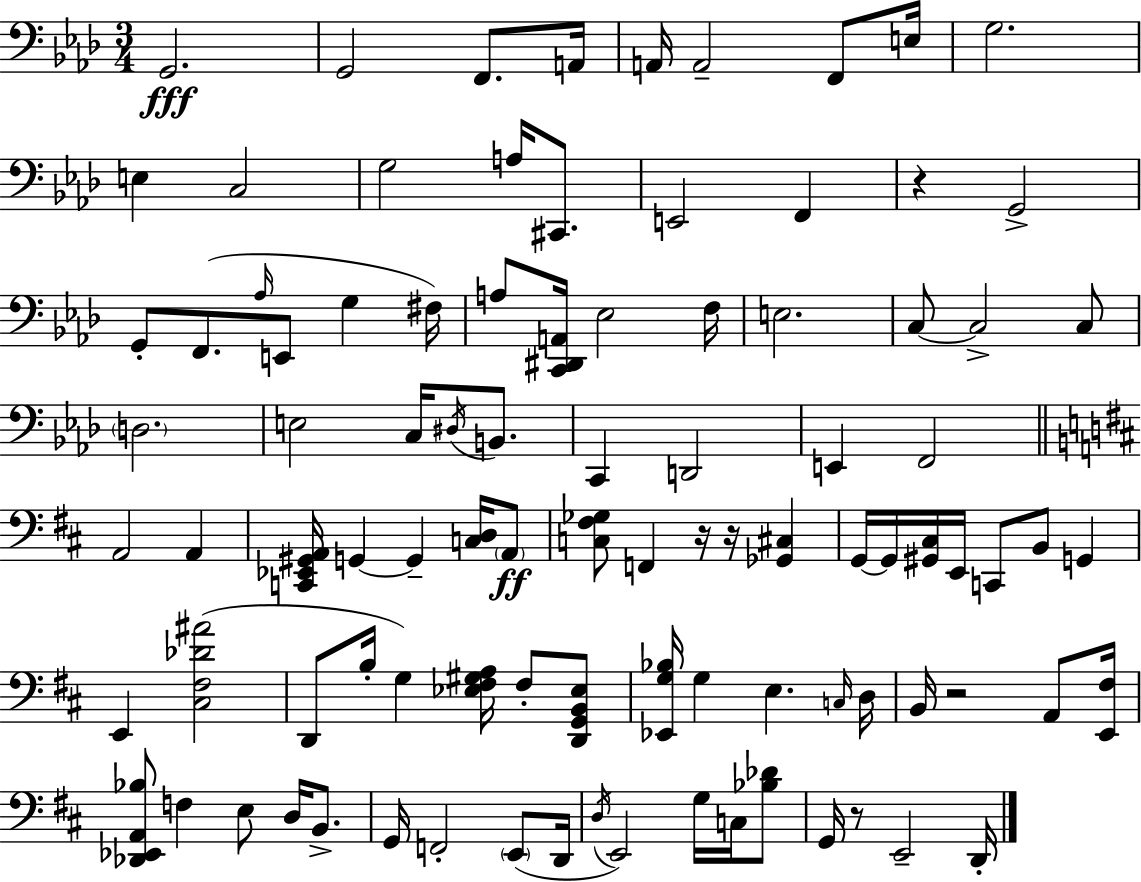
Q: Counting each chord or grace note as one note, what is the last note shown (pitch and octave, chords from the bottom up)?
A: D2